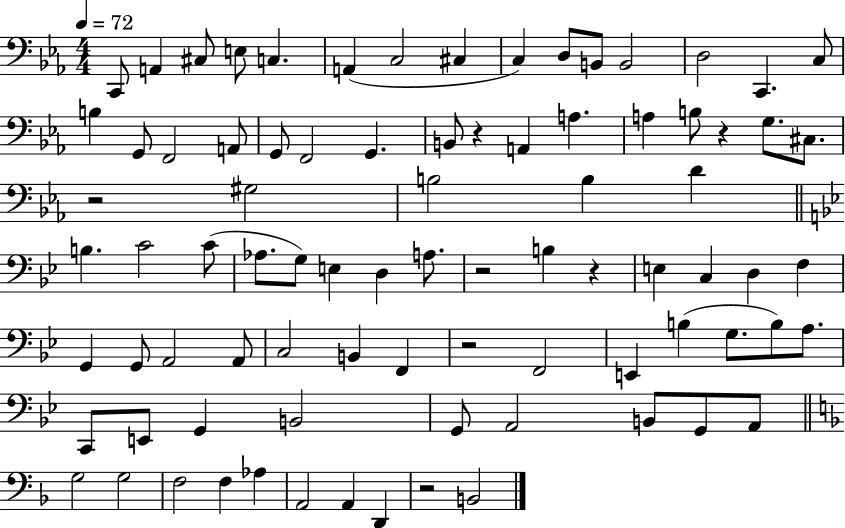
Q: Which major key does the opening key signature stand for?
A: Eb major